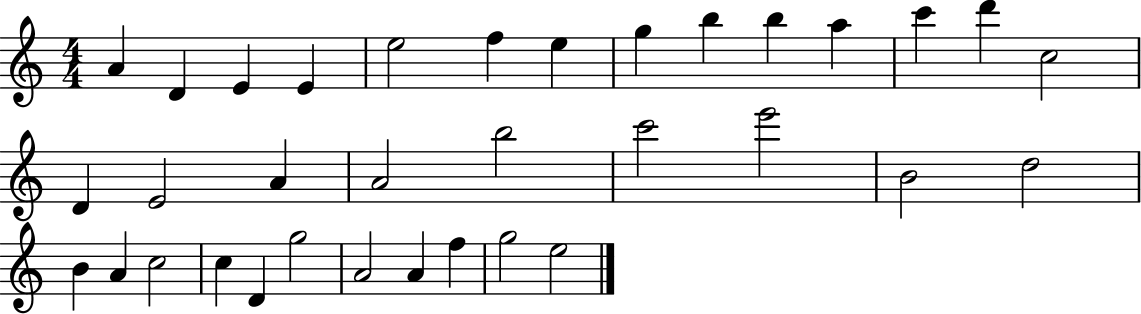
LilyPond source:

{
  \clef treble
  \numericTimeSignature
  \time 4/4
  \key c \major
  a'4 d'4 e'4 e'4 | e''2 f''4 e''4 | g''4 b''4 b''4 a''4 | c'''4 d'''4 c''2 | \break d'4 e'2 a'4 | a'2 b''2 | c'''2 e'''2 | b'2 d''2 | \break b'4 a'4 c''2 | c''4 d'4 g''2 | a'2 a'4 f''4 | g''2 e''2 | \break \bar "|."
}